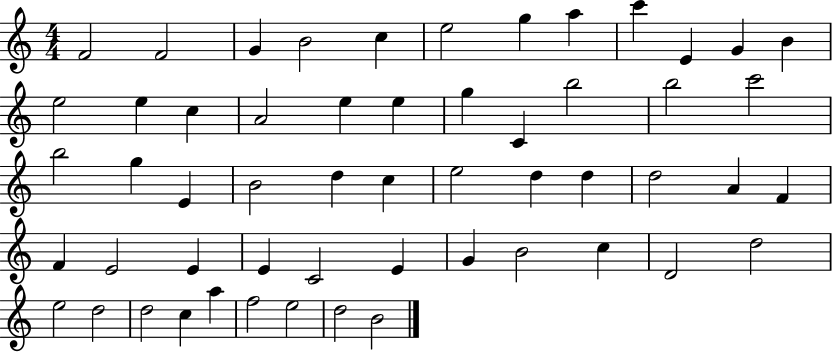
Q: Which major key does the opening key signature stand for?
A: C major